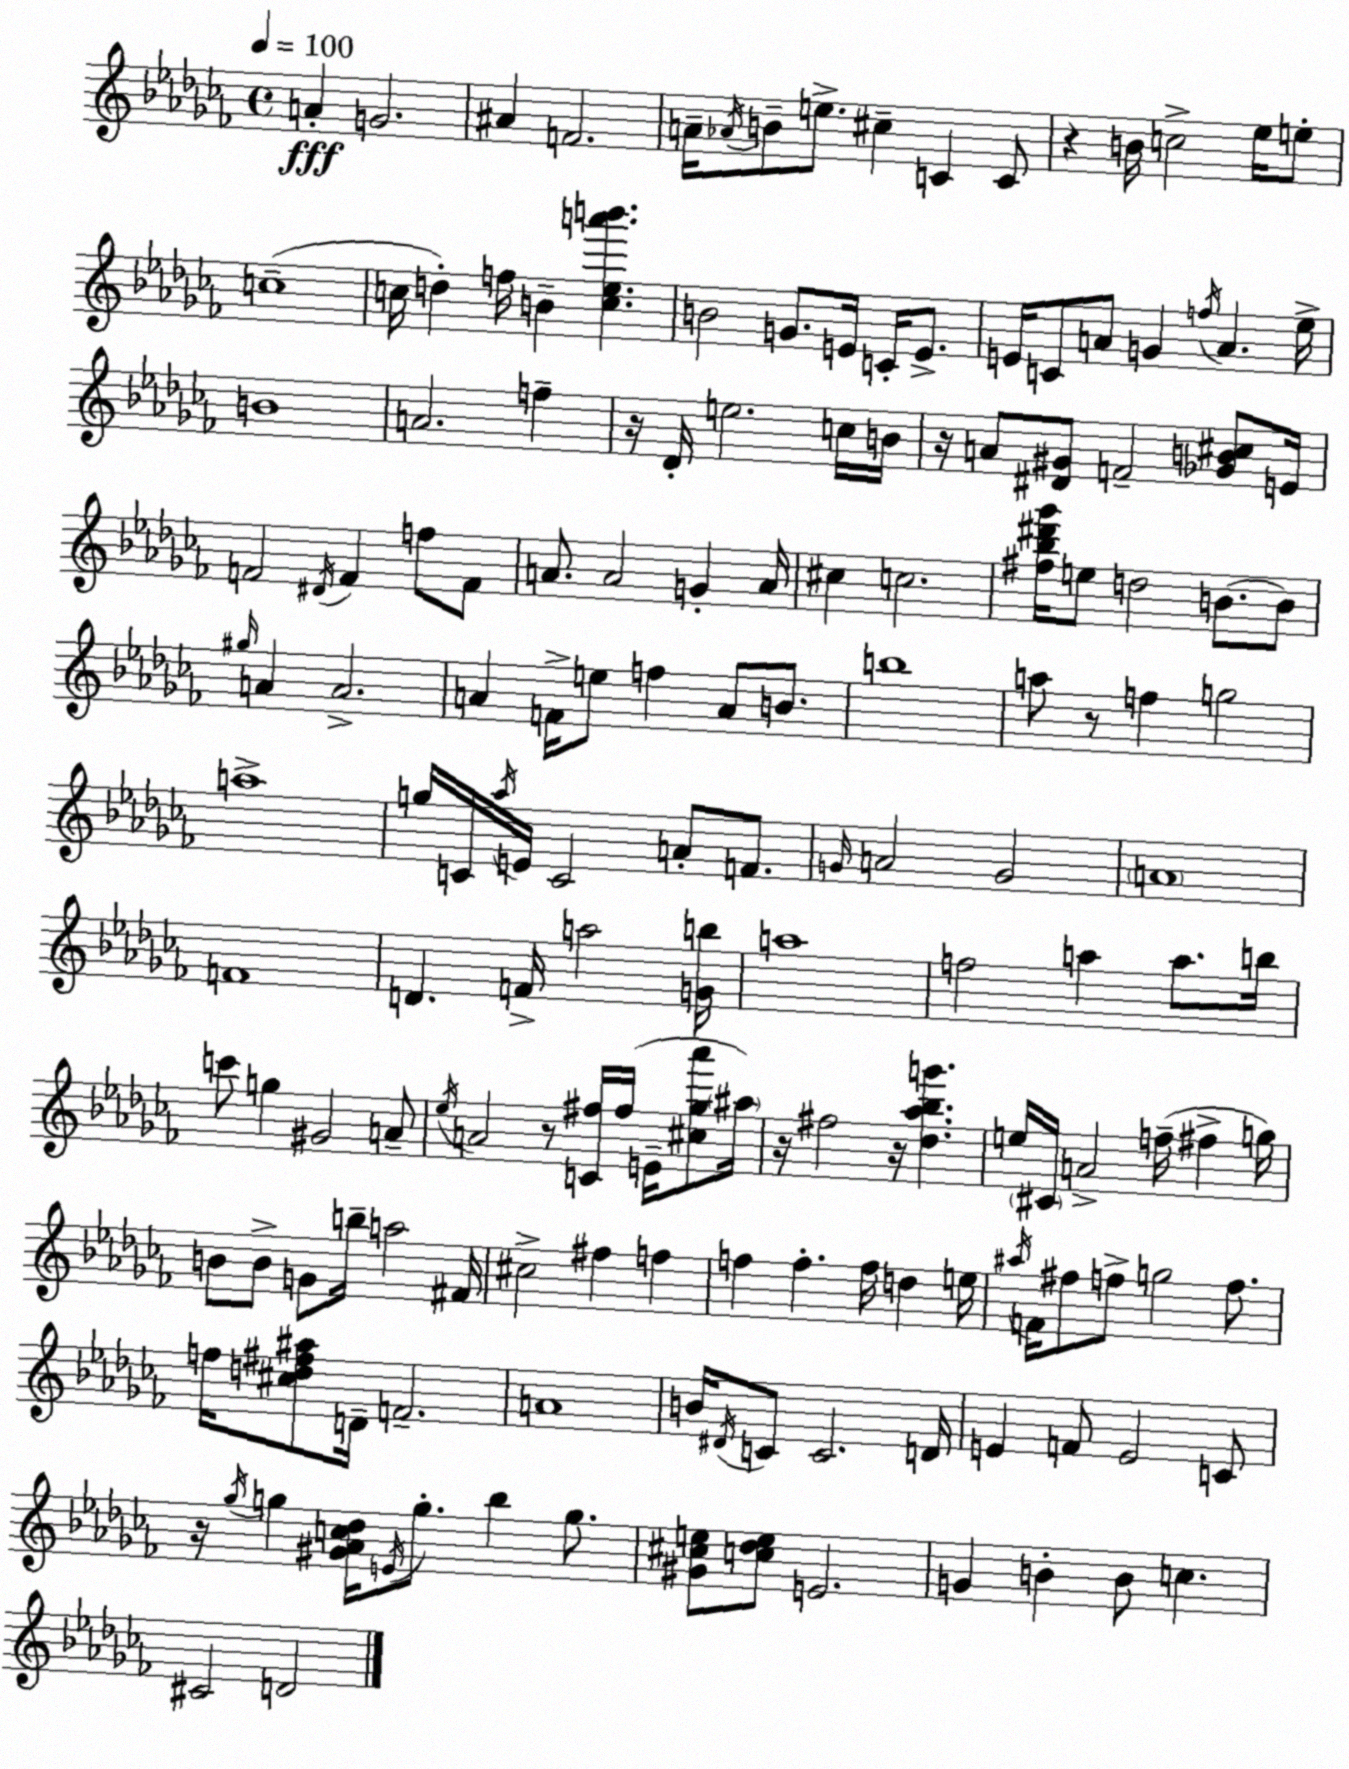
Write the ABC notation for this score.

X:1
T:
M:C
L:1/8
Q:1/4=100
K:Abm
!fff!.=A2 =G6 | ^A2 =F6 | !tenuto!=A/2 {/_A/2} !tenuto!=B !accent!=e3/2 !tenuto!^c2 =C2 =C | z2 =B/2 !accent!=c4 e/2 .=e |
(!tenuto!=c8 | =c/2 .=d2) =f/2 !tenuto!=B2 [=ce=a'=b']3 | =B4 =G3/2 =E/2 .=C/2 !accent!=E3/2 | =E/2 =C =A =G2 {/=f/2} =A3 !accent!_e/2 |
=B8 | =A6 !tenuto!=f2 | z/2 .D/2 =e6 =c/2 =B/2 | z/2 =A [^D^G] !tenuto!=F4 [_G=B^c] =E/2 |
=F4 {/^D/2} =F2 =f =F | =A3/2 =A4 .=G2 =A/2 | ^c2 =c6 | [^fb^d'g']/2 =e =d4 =B3/2- =B |
{^g/2} =A2 !accent!=A6 | =A2 !accent!=F/2 =e =f2 =A =B3/2 | =b8 | =a z =f2 =g4 |
!accent!=a8 | =g/2 =C/2 {/a/2} =E/2 =C4 .=A =F3/2 | {=G/2} =A4 =G4 | =A8 |
=F8 | =D3 !accent!=F/2 =a4 [=G=b]/2 | =a8 | =f4 =a2 =a3/2 =b/2 |
=c' =g2 ^G4 !tenuto!=A | {/e/2} =A4 z [=C^f]/2 (^f/2 !tenuto!=E/2 [^cg_a'] ^a/2) | z/2 ^f4 z/2 [dab=g']3 | =e/2 ^C/2 !accent!=A4 (!tenuto!=f/2 !accent!^f2 =g/2) |
=B !accent!=B =G !tenuto!=b/2 =a4 ^F/2 | !accent!^c4 ^f2 =f2 | =f2 .=f3 =f/2 =d2 =e/2 | {/^a/2} =F/2 ^f !accent!=f =g4 =f3/2 |
=f/2 [^c=d^f^a] !tenuto!=D/2 !tenuto!=F6 | =A8 | =B/2 {/^D/2} =C =C6 =D/2 | =E2 =F =E4 =C |
z/2 {/g/2} =g2 [^GA=cd]/2 {/=E/2} .=g3/2 b2 =g3/2 | [^G^c=e] [=cd=e] =E6 | =G2 .=B2 =B =c3 | ^C4 =D4 |]